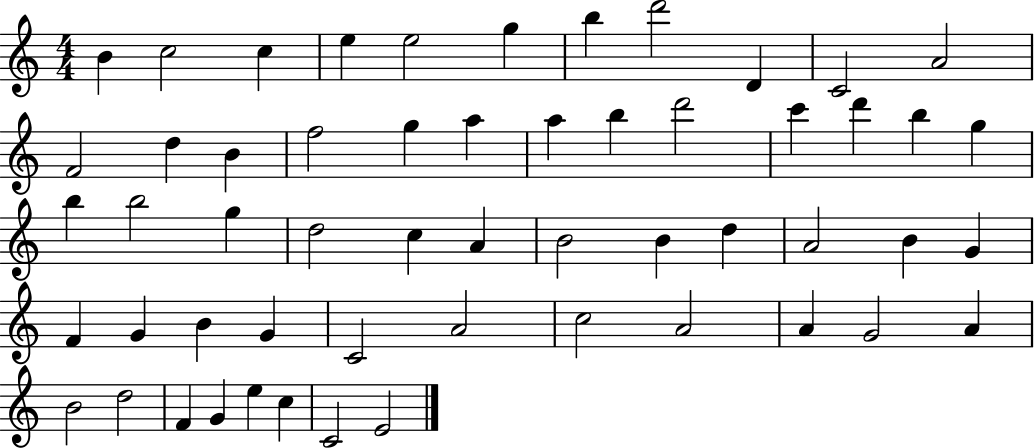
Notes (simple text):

B4/q C5/h C5/q E5/q E5/h G5/q B5/q D6/h D4/q C4/h A4/h F4/h D5/q B4/q F5/h G5/q A5/q A5/q B5/q D6/h C6/q D6/q B5/q G5/q B5/q B5/h G5/q D5/h C5/q A4/q B4/h B4/q D5/q A4/h B4/q G4/q F4/q G4/q B4/q G4/q C4/h A4/h C5/h A4/h A4/q G4/h A4/q B4/h D5/h F4/q G4/q E5/q C5/q C4/h E4/h